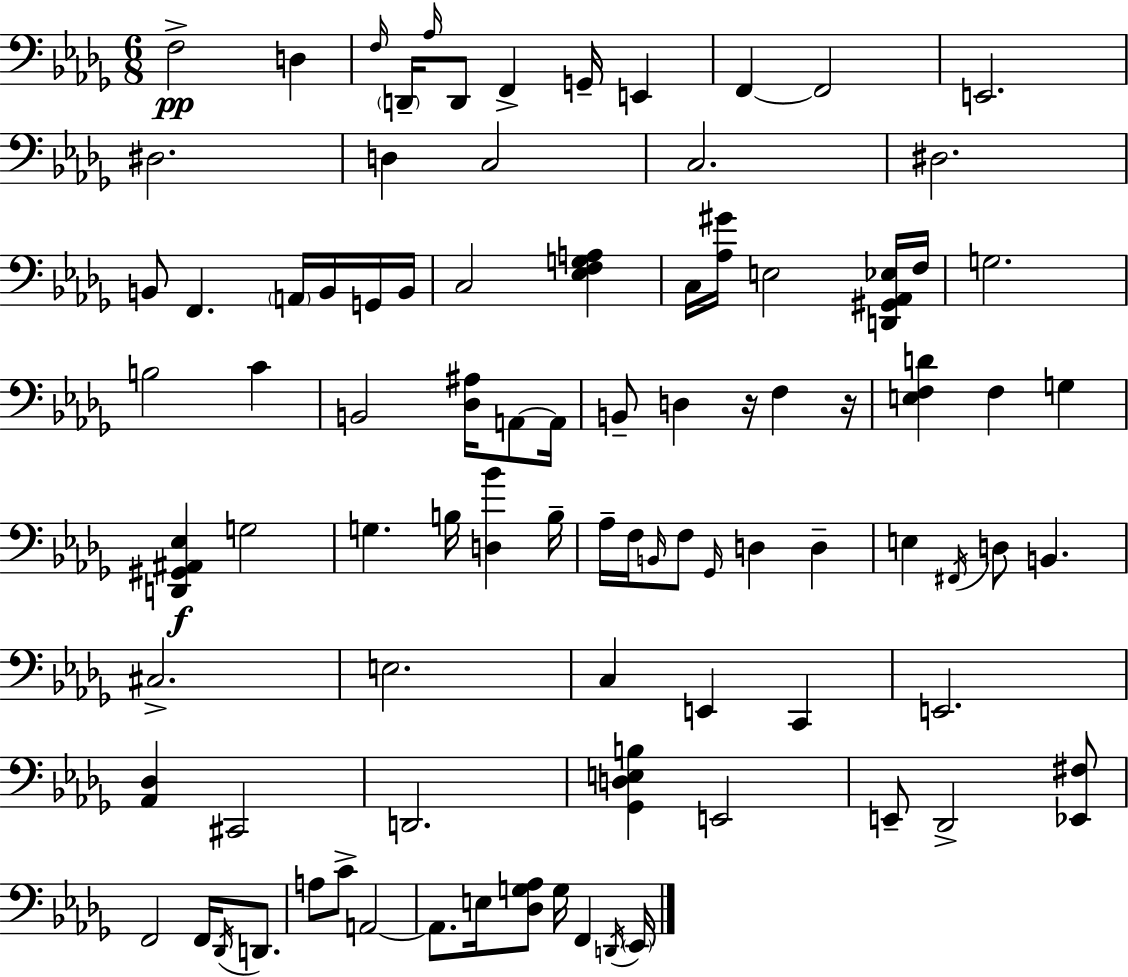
{
  \clef bass
  \numericTimeSignature
  \time 6/8
  \key bes \minor
  f2->\pp d4 | \grace { f16 } \parenthesize d,16-- \grace { aes16 } d,8 f,4-> g,16-- e,4 | f,4~ f,2 | e,2. | \break dis2. | d4 c2 | c2. | dis2. | \break b,8 f,4. \parenthesize a,16 b,16 g,16 b,16 | c2 <ees f g a>4 | c16 <aes gis'>16 e2 <d, gis, aes, ees>16 f16 | g2. | \break b2 c'4 | b,2 <des ais>16 a,8~ a,16 | b,8-- d4 r16 f4 r16 | <e f d'>4 f4 g4 | \break <d, gis, ais, ees>4\f g2 | g4. b16 <d bes'>4 b16-- | aes16-- f16 \grace { b,16 } f8 \grace { ges,16 } d4 d4-- | e4 \acciaccatura { fis,16 } d8 b,4. | \break cis2.-> | e2. | c4 e,4 c,4 | e,2. | \break <aes, des>4 cis,2 | d,2. | <ges, d e b>4 e,2 | e,8-- des,2-> <ees, fis>8 | \break f,2 f,16 \acciaccatura { des,16 } d,8. | a8 c'8-> a,2~ | a,8. e16 <des g aes>8 g16 f,4 \acciaccatura { d,16 } \parenthesize ees,16 | \bar "|."
}